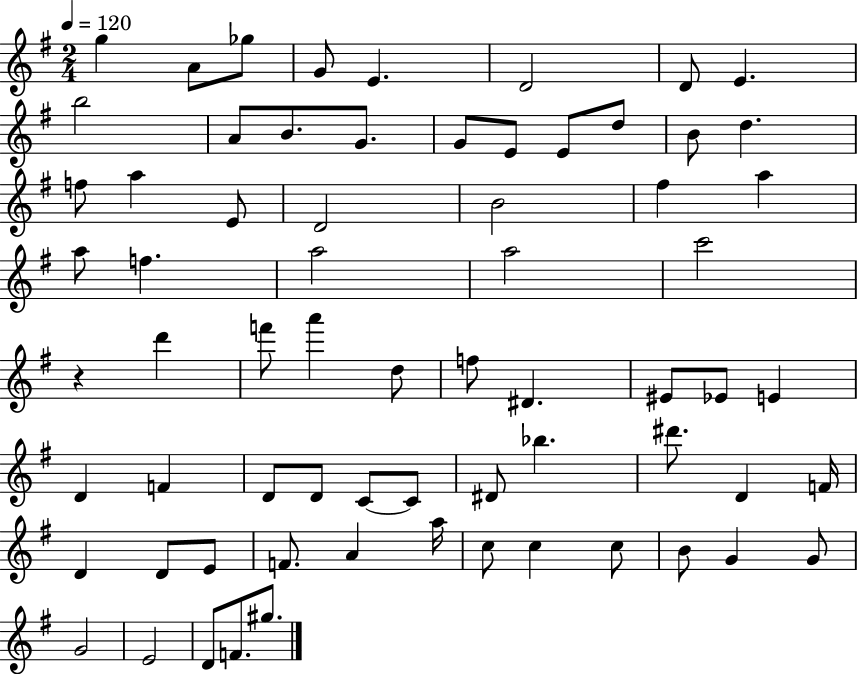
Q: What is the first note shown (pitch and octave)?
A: G5